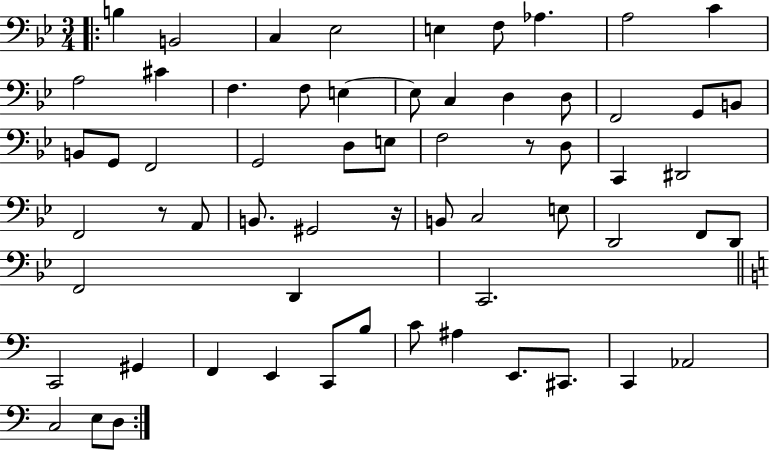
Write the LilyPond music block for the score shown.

{
  \clef bass
  \numericTimeSignature
  \time 3/4
  \key bes \major
  \repeat volta 2 { \bar ".|:" b4 b,2 | c4 ees2 | e4 f8 aes4. | a2 c'4 | \break a2 cis'4 | f4. f8 e4~ | e8 c4 d4 d8 | f,2 g,8 b,8 | \break b,8 g,8 f,2 | g,2 d8 e8 | f2 r8 d8 | c,4 dis,2 | \break f,2 r8 a,8 | b,8. gis,2 r16 | b,8 c2 e8 | d,2 f,8 d,8 | \break f,2 d,4 | c,2. | \bar "||" \break \key c \major c,2 gis,4 | f,4 e,4 c,8 b8 | c'8 ais4 e,8. cis,8. | c,4 aes,2 | \break c2 e8 d8 | }
}